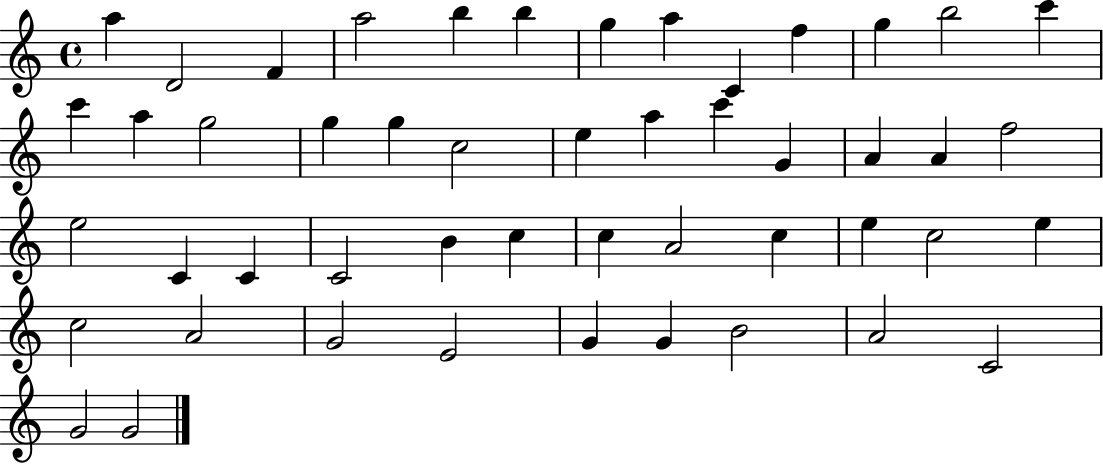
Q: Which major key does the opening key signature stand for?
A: C major